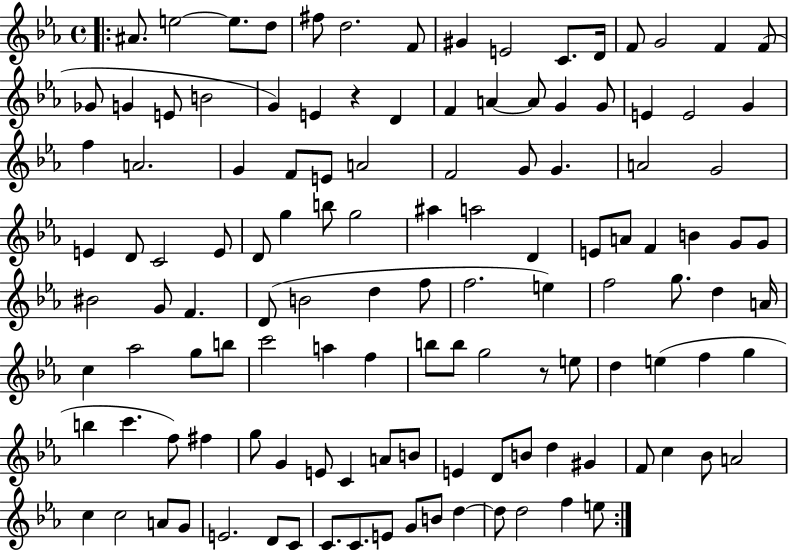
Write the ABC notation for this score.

X:1
T:
M:C
L:1/8
K:Eb
|: ^A3/2 =e4- =e3/2 d | ^f d6 =F | ^G2 =E4 C3/2 D/2 | F G4 F2 (F |
_G =G2 =E =B4 | G2) =E2 z2 D2 | F2 =A2- =A G2 G | =E2 =E4 G2 |
f2 =A6 | G2 F =E =A4 | F4 G G3 | =A4 G4 |
=E2 D C4 =E | D g2 =b g4 | ^a2 =a4 D2 | =E =A F2 =B2 G G |
^B4 G F3 | (D =B4 d2 f | f6 =e2) | f4 g3/2 d2 =A/2 |
c2 a4 g =b | c'4 =a2 f2 | =b =b g4 z =e | d2 (=e2 f2 g2 |
=b2 c'3 f) ^f2 | g G2 =E C2 =A =B | =E2 D =B d2 ^G2 | F c2 B =A4 |
c2 c4 =A G | =E6 D C | C3/2 C3/2 =E G =B d2- | d d4 f2 =e :|